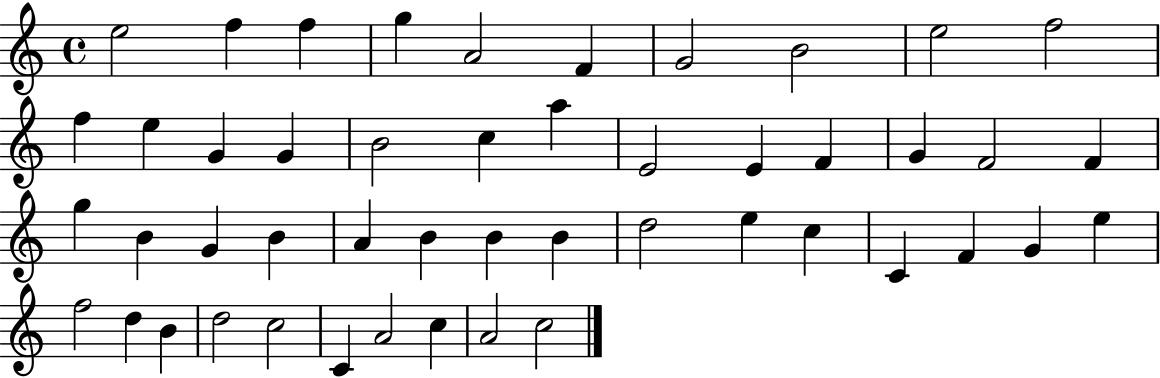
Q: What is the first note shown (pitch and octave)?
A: E5